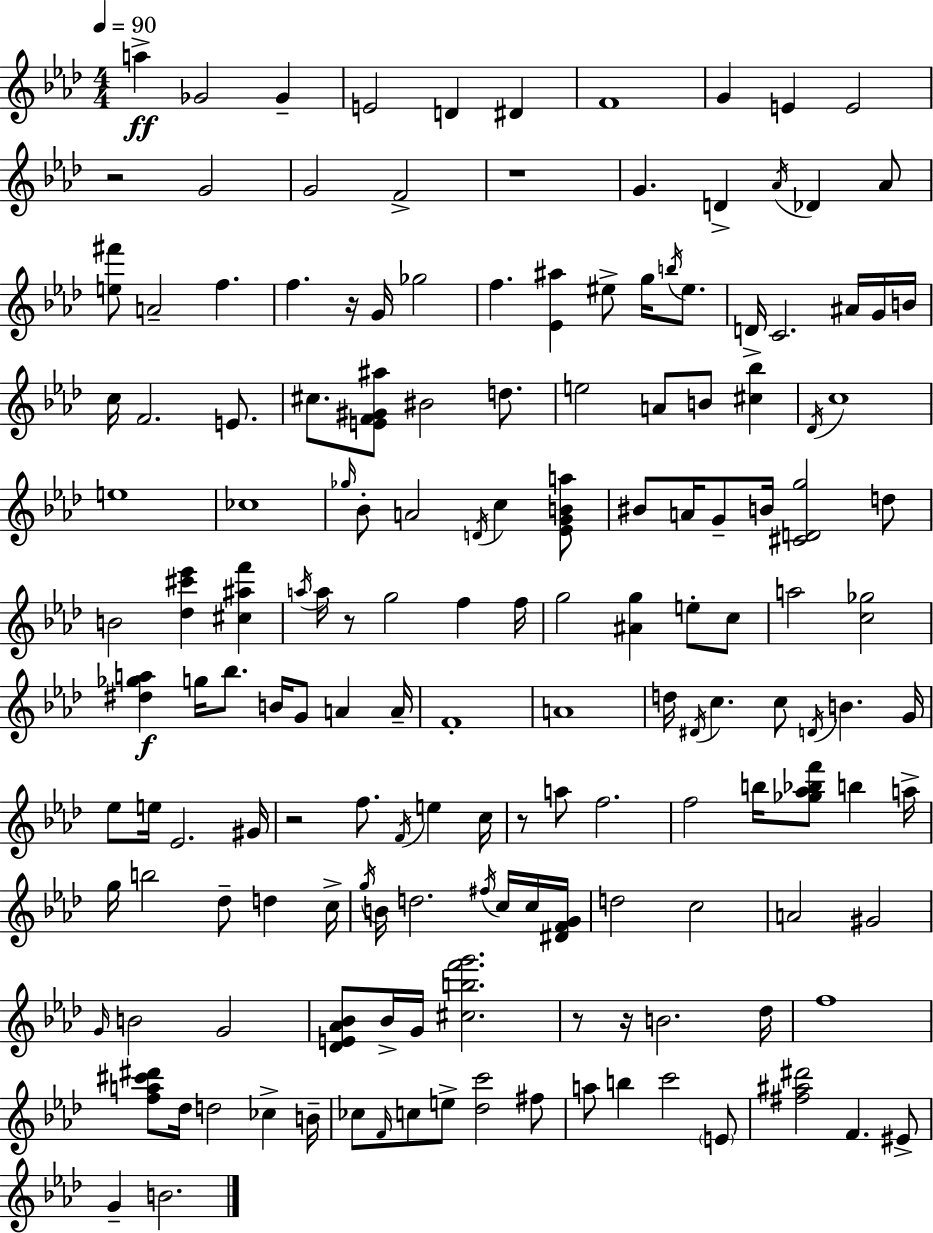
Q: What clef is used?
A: treble